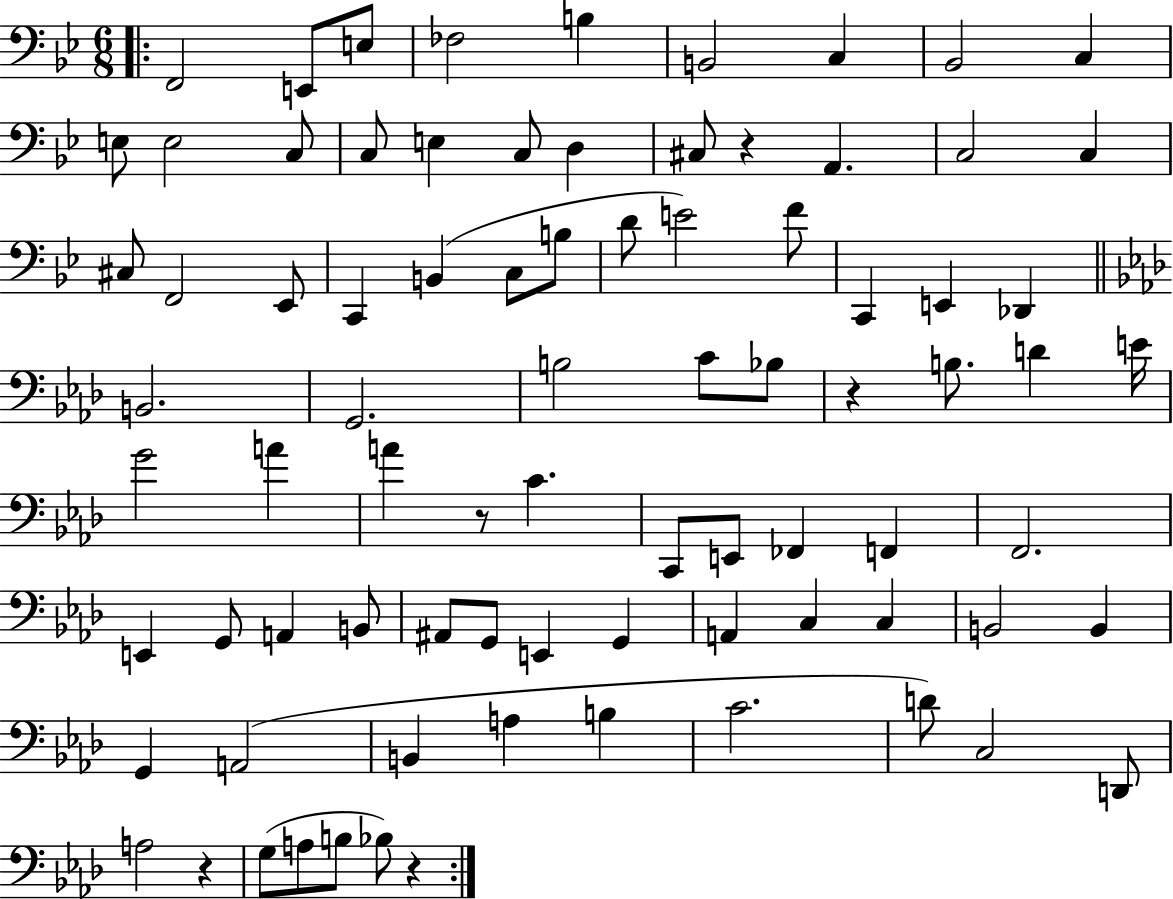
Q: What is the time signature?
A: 6/8